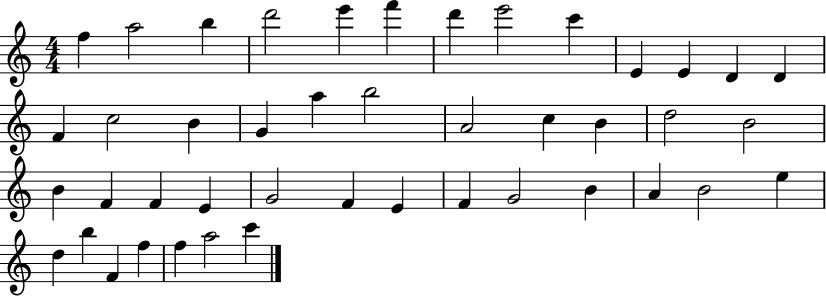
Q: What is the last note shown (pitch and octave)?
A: C6